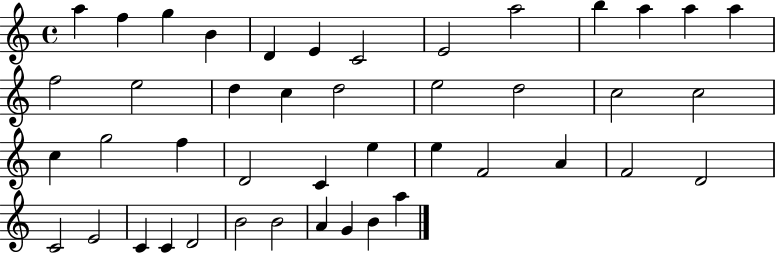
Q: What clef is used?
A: treble